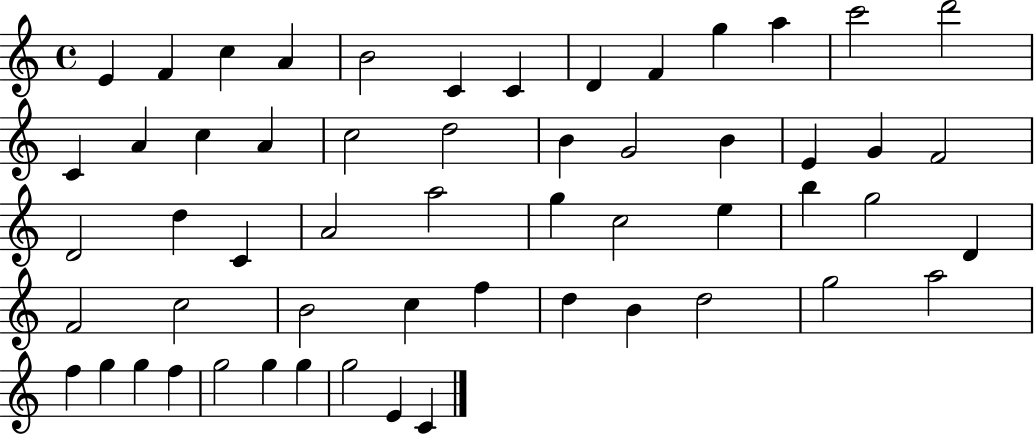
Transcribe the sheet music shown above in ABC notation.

X:1
T:
M:C
L:1/8
K:C
E2 F2 c2 A2 | B4 C2 C2 | D2 F2 g2 a2 | c'4 d'4 |
C2 A2 c2 A2 | c4 d4 | B2 G4 B2 | E2 G2 F4 |
D4 d2 C2 | A4 a4 | g2 c4 e2 | b2 g4 D2 |
F4 c4 | B4 c2 f2 | d2 B2 d4 | g4 a4 |
f2 g2 g2 f2 | g4 g2 g2 | g4 E2 C2 |]